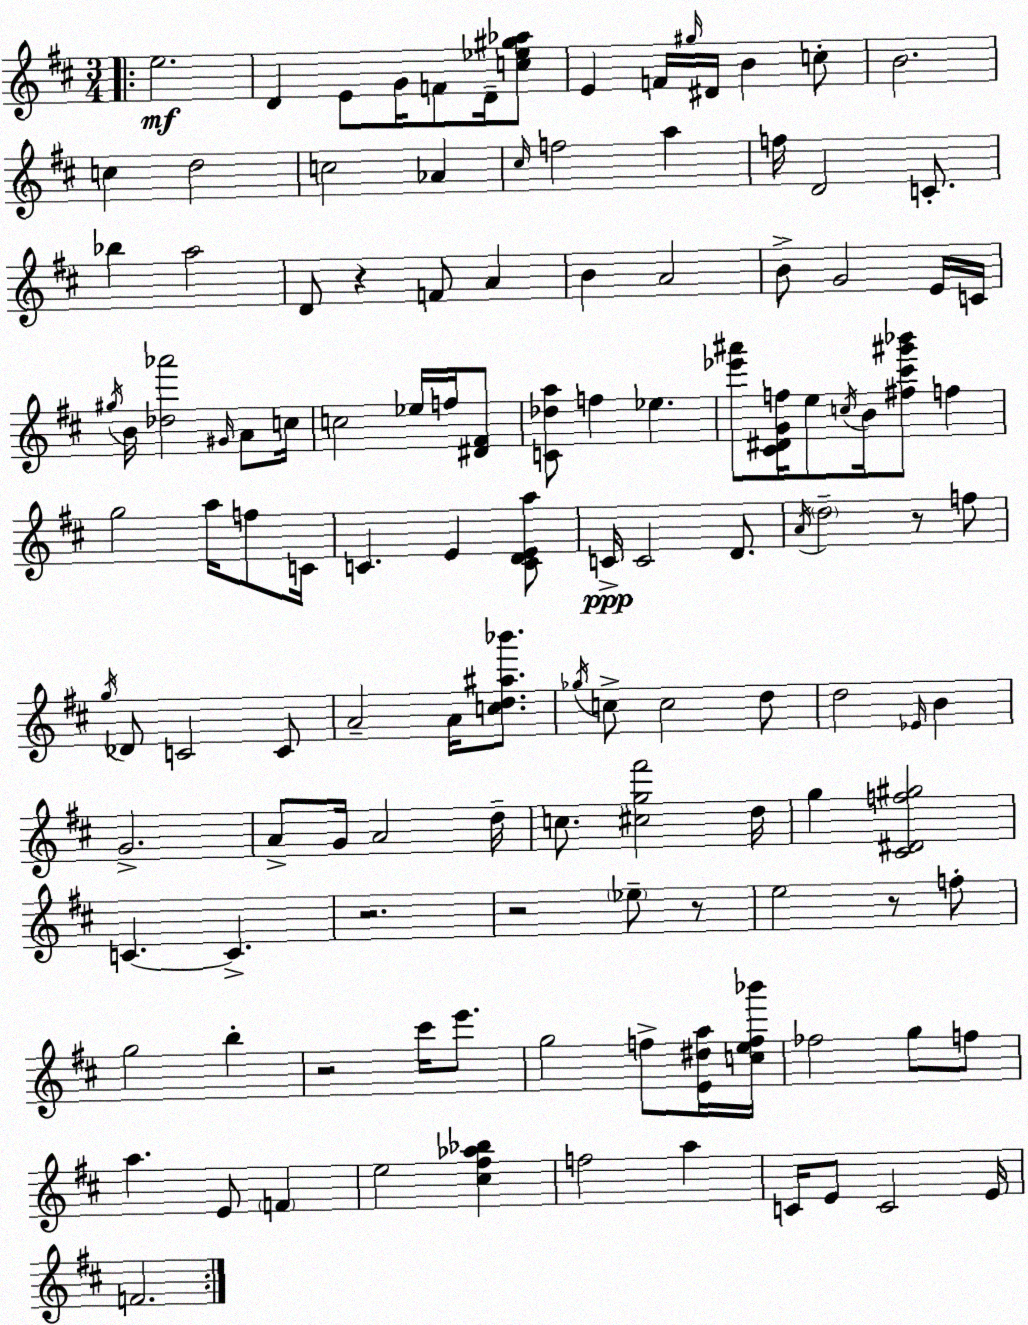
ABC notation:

X:1
T:
M:3/4
L:1/8
K:D
|: !mf!e6 | D2 E G/2 =F !tenuto!D/2 [=c_e^g_a] | E2 =F/2 {^g/2} ^D/2 B2 .=c | B6 |
=c2 d4 | =c4 _A2 | {c/2} =f4 a2 | =f/2 D4 .=C3/2 |
_b2 a4 | D z2 =F A2 | B2 A4 | !accent!B G4 E/2 =C/2 |
{/^g/2} B/2 [_d_a']4 {^G/2} =A =c/2 | =c4 _e/2 =f/2 [^D^F] | [=C_da] =f2 _e3 | [_e'^a'] [C^DG=f]/2 =e {/=c/2} B/2 [^f^c'^g'_b'] =f2 |
g4 a/2 =f =C/2 | =C3 E2 [=CDEa] | !ppp!!accent!=C/2 =C4 D3/2 | {/A/2} !tenuto!d4 z =f |
{/g/2} _D =C4 =C | !tenuto!A4 A/2 [=cd^a_b']3/2 | {/_g/2} !accent!=c =c4 d | d4 {_E/2} B2 |
!accent!G6 | !accent!A G/2 A4 !tenuto!d/2 | =c3/2 [^cgf']4 d/2 | g2 [C^D=f^g]4 |
=C3- !accent!=C3 | z6 | z4 !tenuto!_e z | e4 z .=f |
g4 .b2 | z4 c'/2 e'3/2 | g4 !accent!=f [E^da]/2 [=ce=f_b']/2 | _f4 g =f |
a3 E =F2 | e4 [cf_a_b]2 | =f4 a2 | =C/2 E =C4 E/2 |
=F6 :|